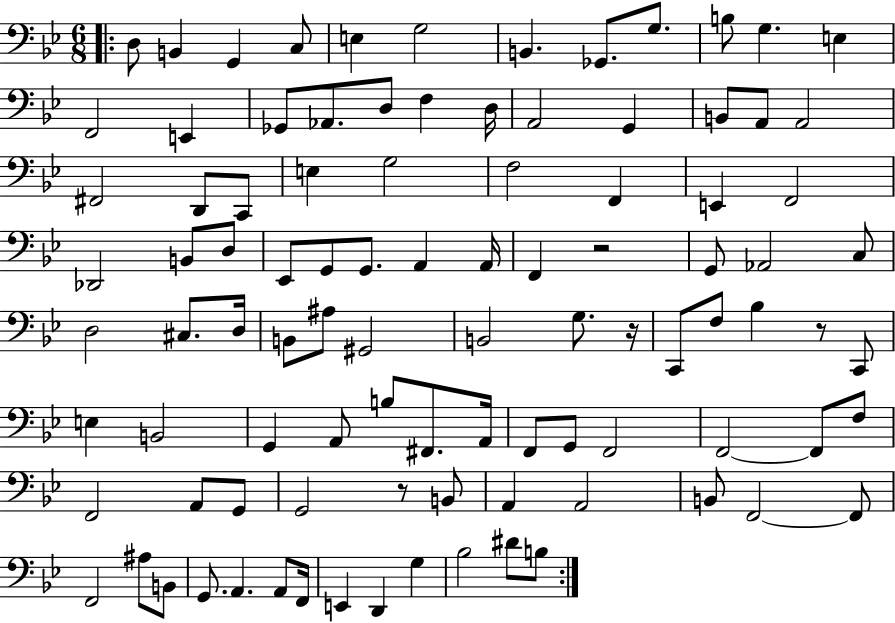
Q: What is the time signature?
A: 6/8